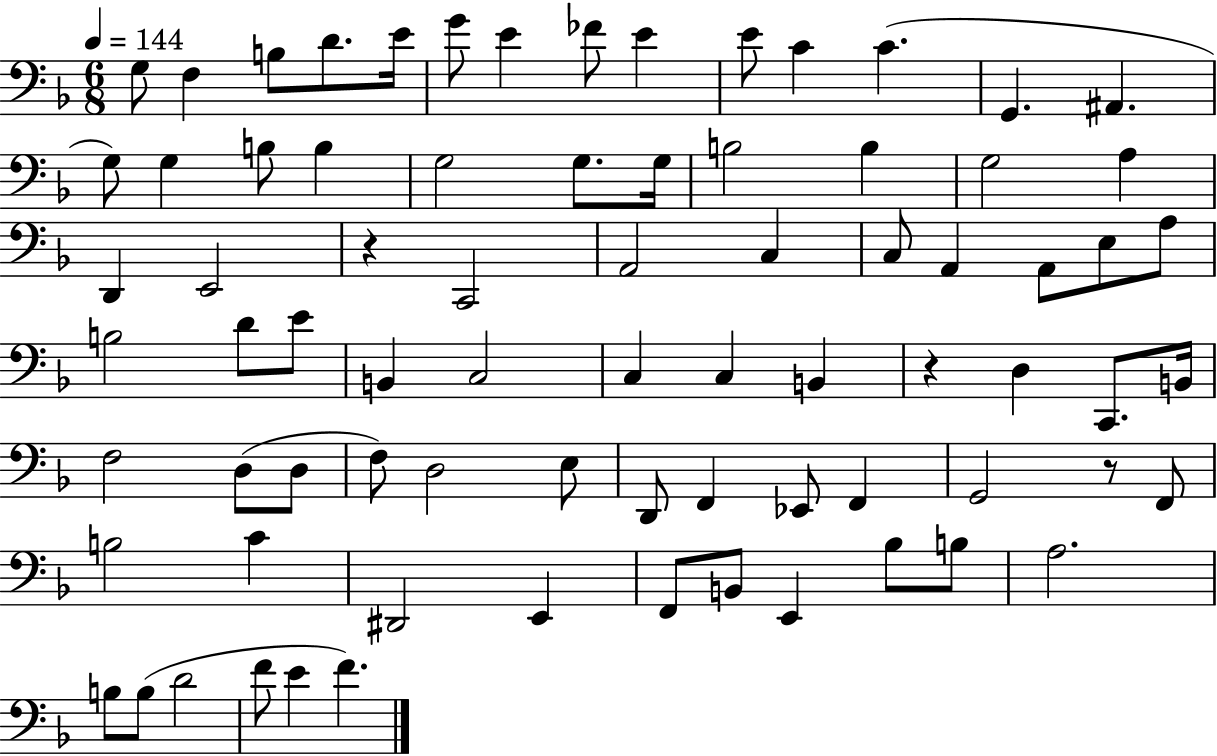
G3/e F3/q B3/e D4/e. E4/s G4/e E4/q Fb4/e E4/q E4/e C4/q C4/q. G2/q. A#2/q. G3/e G3/q B3/e B3/q G3/h G3/e. G3/s B3/h B3/q G3/h A3/q D2/q E2/h R/q C2/h A2/h C3/q C3/e A2/q A2/e E3/e A3/e B3/h D4/e E4/e B2/q C3/h C3/q C3/q B2/q R/q D3/q C2/e. B2/s F3/h D3/e D3/e F3/e D3/h E3/e D2/e F2/q Eb2/e F2/q G2/h R/e F2/e B3/h C4/q D#2/h E2/q F2/e B2/e E2/q Bb3/e B3/e A3/h. B3/e B3/e D4/h F4/e E4/q F4/q.